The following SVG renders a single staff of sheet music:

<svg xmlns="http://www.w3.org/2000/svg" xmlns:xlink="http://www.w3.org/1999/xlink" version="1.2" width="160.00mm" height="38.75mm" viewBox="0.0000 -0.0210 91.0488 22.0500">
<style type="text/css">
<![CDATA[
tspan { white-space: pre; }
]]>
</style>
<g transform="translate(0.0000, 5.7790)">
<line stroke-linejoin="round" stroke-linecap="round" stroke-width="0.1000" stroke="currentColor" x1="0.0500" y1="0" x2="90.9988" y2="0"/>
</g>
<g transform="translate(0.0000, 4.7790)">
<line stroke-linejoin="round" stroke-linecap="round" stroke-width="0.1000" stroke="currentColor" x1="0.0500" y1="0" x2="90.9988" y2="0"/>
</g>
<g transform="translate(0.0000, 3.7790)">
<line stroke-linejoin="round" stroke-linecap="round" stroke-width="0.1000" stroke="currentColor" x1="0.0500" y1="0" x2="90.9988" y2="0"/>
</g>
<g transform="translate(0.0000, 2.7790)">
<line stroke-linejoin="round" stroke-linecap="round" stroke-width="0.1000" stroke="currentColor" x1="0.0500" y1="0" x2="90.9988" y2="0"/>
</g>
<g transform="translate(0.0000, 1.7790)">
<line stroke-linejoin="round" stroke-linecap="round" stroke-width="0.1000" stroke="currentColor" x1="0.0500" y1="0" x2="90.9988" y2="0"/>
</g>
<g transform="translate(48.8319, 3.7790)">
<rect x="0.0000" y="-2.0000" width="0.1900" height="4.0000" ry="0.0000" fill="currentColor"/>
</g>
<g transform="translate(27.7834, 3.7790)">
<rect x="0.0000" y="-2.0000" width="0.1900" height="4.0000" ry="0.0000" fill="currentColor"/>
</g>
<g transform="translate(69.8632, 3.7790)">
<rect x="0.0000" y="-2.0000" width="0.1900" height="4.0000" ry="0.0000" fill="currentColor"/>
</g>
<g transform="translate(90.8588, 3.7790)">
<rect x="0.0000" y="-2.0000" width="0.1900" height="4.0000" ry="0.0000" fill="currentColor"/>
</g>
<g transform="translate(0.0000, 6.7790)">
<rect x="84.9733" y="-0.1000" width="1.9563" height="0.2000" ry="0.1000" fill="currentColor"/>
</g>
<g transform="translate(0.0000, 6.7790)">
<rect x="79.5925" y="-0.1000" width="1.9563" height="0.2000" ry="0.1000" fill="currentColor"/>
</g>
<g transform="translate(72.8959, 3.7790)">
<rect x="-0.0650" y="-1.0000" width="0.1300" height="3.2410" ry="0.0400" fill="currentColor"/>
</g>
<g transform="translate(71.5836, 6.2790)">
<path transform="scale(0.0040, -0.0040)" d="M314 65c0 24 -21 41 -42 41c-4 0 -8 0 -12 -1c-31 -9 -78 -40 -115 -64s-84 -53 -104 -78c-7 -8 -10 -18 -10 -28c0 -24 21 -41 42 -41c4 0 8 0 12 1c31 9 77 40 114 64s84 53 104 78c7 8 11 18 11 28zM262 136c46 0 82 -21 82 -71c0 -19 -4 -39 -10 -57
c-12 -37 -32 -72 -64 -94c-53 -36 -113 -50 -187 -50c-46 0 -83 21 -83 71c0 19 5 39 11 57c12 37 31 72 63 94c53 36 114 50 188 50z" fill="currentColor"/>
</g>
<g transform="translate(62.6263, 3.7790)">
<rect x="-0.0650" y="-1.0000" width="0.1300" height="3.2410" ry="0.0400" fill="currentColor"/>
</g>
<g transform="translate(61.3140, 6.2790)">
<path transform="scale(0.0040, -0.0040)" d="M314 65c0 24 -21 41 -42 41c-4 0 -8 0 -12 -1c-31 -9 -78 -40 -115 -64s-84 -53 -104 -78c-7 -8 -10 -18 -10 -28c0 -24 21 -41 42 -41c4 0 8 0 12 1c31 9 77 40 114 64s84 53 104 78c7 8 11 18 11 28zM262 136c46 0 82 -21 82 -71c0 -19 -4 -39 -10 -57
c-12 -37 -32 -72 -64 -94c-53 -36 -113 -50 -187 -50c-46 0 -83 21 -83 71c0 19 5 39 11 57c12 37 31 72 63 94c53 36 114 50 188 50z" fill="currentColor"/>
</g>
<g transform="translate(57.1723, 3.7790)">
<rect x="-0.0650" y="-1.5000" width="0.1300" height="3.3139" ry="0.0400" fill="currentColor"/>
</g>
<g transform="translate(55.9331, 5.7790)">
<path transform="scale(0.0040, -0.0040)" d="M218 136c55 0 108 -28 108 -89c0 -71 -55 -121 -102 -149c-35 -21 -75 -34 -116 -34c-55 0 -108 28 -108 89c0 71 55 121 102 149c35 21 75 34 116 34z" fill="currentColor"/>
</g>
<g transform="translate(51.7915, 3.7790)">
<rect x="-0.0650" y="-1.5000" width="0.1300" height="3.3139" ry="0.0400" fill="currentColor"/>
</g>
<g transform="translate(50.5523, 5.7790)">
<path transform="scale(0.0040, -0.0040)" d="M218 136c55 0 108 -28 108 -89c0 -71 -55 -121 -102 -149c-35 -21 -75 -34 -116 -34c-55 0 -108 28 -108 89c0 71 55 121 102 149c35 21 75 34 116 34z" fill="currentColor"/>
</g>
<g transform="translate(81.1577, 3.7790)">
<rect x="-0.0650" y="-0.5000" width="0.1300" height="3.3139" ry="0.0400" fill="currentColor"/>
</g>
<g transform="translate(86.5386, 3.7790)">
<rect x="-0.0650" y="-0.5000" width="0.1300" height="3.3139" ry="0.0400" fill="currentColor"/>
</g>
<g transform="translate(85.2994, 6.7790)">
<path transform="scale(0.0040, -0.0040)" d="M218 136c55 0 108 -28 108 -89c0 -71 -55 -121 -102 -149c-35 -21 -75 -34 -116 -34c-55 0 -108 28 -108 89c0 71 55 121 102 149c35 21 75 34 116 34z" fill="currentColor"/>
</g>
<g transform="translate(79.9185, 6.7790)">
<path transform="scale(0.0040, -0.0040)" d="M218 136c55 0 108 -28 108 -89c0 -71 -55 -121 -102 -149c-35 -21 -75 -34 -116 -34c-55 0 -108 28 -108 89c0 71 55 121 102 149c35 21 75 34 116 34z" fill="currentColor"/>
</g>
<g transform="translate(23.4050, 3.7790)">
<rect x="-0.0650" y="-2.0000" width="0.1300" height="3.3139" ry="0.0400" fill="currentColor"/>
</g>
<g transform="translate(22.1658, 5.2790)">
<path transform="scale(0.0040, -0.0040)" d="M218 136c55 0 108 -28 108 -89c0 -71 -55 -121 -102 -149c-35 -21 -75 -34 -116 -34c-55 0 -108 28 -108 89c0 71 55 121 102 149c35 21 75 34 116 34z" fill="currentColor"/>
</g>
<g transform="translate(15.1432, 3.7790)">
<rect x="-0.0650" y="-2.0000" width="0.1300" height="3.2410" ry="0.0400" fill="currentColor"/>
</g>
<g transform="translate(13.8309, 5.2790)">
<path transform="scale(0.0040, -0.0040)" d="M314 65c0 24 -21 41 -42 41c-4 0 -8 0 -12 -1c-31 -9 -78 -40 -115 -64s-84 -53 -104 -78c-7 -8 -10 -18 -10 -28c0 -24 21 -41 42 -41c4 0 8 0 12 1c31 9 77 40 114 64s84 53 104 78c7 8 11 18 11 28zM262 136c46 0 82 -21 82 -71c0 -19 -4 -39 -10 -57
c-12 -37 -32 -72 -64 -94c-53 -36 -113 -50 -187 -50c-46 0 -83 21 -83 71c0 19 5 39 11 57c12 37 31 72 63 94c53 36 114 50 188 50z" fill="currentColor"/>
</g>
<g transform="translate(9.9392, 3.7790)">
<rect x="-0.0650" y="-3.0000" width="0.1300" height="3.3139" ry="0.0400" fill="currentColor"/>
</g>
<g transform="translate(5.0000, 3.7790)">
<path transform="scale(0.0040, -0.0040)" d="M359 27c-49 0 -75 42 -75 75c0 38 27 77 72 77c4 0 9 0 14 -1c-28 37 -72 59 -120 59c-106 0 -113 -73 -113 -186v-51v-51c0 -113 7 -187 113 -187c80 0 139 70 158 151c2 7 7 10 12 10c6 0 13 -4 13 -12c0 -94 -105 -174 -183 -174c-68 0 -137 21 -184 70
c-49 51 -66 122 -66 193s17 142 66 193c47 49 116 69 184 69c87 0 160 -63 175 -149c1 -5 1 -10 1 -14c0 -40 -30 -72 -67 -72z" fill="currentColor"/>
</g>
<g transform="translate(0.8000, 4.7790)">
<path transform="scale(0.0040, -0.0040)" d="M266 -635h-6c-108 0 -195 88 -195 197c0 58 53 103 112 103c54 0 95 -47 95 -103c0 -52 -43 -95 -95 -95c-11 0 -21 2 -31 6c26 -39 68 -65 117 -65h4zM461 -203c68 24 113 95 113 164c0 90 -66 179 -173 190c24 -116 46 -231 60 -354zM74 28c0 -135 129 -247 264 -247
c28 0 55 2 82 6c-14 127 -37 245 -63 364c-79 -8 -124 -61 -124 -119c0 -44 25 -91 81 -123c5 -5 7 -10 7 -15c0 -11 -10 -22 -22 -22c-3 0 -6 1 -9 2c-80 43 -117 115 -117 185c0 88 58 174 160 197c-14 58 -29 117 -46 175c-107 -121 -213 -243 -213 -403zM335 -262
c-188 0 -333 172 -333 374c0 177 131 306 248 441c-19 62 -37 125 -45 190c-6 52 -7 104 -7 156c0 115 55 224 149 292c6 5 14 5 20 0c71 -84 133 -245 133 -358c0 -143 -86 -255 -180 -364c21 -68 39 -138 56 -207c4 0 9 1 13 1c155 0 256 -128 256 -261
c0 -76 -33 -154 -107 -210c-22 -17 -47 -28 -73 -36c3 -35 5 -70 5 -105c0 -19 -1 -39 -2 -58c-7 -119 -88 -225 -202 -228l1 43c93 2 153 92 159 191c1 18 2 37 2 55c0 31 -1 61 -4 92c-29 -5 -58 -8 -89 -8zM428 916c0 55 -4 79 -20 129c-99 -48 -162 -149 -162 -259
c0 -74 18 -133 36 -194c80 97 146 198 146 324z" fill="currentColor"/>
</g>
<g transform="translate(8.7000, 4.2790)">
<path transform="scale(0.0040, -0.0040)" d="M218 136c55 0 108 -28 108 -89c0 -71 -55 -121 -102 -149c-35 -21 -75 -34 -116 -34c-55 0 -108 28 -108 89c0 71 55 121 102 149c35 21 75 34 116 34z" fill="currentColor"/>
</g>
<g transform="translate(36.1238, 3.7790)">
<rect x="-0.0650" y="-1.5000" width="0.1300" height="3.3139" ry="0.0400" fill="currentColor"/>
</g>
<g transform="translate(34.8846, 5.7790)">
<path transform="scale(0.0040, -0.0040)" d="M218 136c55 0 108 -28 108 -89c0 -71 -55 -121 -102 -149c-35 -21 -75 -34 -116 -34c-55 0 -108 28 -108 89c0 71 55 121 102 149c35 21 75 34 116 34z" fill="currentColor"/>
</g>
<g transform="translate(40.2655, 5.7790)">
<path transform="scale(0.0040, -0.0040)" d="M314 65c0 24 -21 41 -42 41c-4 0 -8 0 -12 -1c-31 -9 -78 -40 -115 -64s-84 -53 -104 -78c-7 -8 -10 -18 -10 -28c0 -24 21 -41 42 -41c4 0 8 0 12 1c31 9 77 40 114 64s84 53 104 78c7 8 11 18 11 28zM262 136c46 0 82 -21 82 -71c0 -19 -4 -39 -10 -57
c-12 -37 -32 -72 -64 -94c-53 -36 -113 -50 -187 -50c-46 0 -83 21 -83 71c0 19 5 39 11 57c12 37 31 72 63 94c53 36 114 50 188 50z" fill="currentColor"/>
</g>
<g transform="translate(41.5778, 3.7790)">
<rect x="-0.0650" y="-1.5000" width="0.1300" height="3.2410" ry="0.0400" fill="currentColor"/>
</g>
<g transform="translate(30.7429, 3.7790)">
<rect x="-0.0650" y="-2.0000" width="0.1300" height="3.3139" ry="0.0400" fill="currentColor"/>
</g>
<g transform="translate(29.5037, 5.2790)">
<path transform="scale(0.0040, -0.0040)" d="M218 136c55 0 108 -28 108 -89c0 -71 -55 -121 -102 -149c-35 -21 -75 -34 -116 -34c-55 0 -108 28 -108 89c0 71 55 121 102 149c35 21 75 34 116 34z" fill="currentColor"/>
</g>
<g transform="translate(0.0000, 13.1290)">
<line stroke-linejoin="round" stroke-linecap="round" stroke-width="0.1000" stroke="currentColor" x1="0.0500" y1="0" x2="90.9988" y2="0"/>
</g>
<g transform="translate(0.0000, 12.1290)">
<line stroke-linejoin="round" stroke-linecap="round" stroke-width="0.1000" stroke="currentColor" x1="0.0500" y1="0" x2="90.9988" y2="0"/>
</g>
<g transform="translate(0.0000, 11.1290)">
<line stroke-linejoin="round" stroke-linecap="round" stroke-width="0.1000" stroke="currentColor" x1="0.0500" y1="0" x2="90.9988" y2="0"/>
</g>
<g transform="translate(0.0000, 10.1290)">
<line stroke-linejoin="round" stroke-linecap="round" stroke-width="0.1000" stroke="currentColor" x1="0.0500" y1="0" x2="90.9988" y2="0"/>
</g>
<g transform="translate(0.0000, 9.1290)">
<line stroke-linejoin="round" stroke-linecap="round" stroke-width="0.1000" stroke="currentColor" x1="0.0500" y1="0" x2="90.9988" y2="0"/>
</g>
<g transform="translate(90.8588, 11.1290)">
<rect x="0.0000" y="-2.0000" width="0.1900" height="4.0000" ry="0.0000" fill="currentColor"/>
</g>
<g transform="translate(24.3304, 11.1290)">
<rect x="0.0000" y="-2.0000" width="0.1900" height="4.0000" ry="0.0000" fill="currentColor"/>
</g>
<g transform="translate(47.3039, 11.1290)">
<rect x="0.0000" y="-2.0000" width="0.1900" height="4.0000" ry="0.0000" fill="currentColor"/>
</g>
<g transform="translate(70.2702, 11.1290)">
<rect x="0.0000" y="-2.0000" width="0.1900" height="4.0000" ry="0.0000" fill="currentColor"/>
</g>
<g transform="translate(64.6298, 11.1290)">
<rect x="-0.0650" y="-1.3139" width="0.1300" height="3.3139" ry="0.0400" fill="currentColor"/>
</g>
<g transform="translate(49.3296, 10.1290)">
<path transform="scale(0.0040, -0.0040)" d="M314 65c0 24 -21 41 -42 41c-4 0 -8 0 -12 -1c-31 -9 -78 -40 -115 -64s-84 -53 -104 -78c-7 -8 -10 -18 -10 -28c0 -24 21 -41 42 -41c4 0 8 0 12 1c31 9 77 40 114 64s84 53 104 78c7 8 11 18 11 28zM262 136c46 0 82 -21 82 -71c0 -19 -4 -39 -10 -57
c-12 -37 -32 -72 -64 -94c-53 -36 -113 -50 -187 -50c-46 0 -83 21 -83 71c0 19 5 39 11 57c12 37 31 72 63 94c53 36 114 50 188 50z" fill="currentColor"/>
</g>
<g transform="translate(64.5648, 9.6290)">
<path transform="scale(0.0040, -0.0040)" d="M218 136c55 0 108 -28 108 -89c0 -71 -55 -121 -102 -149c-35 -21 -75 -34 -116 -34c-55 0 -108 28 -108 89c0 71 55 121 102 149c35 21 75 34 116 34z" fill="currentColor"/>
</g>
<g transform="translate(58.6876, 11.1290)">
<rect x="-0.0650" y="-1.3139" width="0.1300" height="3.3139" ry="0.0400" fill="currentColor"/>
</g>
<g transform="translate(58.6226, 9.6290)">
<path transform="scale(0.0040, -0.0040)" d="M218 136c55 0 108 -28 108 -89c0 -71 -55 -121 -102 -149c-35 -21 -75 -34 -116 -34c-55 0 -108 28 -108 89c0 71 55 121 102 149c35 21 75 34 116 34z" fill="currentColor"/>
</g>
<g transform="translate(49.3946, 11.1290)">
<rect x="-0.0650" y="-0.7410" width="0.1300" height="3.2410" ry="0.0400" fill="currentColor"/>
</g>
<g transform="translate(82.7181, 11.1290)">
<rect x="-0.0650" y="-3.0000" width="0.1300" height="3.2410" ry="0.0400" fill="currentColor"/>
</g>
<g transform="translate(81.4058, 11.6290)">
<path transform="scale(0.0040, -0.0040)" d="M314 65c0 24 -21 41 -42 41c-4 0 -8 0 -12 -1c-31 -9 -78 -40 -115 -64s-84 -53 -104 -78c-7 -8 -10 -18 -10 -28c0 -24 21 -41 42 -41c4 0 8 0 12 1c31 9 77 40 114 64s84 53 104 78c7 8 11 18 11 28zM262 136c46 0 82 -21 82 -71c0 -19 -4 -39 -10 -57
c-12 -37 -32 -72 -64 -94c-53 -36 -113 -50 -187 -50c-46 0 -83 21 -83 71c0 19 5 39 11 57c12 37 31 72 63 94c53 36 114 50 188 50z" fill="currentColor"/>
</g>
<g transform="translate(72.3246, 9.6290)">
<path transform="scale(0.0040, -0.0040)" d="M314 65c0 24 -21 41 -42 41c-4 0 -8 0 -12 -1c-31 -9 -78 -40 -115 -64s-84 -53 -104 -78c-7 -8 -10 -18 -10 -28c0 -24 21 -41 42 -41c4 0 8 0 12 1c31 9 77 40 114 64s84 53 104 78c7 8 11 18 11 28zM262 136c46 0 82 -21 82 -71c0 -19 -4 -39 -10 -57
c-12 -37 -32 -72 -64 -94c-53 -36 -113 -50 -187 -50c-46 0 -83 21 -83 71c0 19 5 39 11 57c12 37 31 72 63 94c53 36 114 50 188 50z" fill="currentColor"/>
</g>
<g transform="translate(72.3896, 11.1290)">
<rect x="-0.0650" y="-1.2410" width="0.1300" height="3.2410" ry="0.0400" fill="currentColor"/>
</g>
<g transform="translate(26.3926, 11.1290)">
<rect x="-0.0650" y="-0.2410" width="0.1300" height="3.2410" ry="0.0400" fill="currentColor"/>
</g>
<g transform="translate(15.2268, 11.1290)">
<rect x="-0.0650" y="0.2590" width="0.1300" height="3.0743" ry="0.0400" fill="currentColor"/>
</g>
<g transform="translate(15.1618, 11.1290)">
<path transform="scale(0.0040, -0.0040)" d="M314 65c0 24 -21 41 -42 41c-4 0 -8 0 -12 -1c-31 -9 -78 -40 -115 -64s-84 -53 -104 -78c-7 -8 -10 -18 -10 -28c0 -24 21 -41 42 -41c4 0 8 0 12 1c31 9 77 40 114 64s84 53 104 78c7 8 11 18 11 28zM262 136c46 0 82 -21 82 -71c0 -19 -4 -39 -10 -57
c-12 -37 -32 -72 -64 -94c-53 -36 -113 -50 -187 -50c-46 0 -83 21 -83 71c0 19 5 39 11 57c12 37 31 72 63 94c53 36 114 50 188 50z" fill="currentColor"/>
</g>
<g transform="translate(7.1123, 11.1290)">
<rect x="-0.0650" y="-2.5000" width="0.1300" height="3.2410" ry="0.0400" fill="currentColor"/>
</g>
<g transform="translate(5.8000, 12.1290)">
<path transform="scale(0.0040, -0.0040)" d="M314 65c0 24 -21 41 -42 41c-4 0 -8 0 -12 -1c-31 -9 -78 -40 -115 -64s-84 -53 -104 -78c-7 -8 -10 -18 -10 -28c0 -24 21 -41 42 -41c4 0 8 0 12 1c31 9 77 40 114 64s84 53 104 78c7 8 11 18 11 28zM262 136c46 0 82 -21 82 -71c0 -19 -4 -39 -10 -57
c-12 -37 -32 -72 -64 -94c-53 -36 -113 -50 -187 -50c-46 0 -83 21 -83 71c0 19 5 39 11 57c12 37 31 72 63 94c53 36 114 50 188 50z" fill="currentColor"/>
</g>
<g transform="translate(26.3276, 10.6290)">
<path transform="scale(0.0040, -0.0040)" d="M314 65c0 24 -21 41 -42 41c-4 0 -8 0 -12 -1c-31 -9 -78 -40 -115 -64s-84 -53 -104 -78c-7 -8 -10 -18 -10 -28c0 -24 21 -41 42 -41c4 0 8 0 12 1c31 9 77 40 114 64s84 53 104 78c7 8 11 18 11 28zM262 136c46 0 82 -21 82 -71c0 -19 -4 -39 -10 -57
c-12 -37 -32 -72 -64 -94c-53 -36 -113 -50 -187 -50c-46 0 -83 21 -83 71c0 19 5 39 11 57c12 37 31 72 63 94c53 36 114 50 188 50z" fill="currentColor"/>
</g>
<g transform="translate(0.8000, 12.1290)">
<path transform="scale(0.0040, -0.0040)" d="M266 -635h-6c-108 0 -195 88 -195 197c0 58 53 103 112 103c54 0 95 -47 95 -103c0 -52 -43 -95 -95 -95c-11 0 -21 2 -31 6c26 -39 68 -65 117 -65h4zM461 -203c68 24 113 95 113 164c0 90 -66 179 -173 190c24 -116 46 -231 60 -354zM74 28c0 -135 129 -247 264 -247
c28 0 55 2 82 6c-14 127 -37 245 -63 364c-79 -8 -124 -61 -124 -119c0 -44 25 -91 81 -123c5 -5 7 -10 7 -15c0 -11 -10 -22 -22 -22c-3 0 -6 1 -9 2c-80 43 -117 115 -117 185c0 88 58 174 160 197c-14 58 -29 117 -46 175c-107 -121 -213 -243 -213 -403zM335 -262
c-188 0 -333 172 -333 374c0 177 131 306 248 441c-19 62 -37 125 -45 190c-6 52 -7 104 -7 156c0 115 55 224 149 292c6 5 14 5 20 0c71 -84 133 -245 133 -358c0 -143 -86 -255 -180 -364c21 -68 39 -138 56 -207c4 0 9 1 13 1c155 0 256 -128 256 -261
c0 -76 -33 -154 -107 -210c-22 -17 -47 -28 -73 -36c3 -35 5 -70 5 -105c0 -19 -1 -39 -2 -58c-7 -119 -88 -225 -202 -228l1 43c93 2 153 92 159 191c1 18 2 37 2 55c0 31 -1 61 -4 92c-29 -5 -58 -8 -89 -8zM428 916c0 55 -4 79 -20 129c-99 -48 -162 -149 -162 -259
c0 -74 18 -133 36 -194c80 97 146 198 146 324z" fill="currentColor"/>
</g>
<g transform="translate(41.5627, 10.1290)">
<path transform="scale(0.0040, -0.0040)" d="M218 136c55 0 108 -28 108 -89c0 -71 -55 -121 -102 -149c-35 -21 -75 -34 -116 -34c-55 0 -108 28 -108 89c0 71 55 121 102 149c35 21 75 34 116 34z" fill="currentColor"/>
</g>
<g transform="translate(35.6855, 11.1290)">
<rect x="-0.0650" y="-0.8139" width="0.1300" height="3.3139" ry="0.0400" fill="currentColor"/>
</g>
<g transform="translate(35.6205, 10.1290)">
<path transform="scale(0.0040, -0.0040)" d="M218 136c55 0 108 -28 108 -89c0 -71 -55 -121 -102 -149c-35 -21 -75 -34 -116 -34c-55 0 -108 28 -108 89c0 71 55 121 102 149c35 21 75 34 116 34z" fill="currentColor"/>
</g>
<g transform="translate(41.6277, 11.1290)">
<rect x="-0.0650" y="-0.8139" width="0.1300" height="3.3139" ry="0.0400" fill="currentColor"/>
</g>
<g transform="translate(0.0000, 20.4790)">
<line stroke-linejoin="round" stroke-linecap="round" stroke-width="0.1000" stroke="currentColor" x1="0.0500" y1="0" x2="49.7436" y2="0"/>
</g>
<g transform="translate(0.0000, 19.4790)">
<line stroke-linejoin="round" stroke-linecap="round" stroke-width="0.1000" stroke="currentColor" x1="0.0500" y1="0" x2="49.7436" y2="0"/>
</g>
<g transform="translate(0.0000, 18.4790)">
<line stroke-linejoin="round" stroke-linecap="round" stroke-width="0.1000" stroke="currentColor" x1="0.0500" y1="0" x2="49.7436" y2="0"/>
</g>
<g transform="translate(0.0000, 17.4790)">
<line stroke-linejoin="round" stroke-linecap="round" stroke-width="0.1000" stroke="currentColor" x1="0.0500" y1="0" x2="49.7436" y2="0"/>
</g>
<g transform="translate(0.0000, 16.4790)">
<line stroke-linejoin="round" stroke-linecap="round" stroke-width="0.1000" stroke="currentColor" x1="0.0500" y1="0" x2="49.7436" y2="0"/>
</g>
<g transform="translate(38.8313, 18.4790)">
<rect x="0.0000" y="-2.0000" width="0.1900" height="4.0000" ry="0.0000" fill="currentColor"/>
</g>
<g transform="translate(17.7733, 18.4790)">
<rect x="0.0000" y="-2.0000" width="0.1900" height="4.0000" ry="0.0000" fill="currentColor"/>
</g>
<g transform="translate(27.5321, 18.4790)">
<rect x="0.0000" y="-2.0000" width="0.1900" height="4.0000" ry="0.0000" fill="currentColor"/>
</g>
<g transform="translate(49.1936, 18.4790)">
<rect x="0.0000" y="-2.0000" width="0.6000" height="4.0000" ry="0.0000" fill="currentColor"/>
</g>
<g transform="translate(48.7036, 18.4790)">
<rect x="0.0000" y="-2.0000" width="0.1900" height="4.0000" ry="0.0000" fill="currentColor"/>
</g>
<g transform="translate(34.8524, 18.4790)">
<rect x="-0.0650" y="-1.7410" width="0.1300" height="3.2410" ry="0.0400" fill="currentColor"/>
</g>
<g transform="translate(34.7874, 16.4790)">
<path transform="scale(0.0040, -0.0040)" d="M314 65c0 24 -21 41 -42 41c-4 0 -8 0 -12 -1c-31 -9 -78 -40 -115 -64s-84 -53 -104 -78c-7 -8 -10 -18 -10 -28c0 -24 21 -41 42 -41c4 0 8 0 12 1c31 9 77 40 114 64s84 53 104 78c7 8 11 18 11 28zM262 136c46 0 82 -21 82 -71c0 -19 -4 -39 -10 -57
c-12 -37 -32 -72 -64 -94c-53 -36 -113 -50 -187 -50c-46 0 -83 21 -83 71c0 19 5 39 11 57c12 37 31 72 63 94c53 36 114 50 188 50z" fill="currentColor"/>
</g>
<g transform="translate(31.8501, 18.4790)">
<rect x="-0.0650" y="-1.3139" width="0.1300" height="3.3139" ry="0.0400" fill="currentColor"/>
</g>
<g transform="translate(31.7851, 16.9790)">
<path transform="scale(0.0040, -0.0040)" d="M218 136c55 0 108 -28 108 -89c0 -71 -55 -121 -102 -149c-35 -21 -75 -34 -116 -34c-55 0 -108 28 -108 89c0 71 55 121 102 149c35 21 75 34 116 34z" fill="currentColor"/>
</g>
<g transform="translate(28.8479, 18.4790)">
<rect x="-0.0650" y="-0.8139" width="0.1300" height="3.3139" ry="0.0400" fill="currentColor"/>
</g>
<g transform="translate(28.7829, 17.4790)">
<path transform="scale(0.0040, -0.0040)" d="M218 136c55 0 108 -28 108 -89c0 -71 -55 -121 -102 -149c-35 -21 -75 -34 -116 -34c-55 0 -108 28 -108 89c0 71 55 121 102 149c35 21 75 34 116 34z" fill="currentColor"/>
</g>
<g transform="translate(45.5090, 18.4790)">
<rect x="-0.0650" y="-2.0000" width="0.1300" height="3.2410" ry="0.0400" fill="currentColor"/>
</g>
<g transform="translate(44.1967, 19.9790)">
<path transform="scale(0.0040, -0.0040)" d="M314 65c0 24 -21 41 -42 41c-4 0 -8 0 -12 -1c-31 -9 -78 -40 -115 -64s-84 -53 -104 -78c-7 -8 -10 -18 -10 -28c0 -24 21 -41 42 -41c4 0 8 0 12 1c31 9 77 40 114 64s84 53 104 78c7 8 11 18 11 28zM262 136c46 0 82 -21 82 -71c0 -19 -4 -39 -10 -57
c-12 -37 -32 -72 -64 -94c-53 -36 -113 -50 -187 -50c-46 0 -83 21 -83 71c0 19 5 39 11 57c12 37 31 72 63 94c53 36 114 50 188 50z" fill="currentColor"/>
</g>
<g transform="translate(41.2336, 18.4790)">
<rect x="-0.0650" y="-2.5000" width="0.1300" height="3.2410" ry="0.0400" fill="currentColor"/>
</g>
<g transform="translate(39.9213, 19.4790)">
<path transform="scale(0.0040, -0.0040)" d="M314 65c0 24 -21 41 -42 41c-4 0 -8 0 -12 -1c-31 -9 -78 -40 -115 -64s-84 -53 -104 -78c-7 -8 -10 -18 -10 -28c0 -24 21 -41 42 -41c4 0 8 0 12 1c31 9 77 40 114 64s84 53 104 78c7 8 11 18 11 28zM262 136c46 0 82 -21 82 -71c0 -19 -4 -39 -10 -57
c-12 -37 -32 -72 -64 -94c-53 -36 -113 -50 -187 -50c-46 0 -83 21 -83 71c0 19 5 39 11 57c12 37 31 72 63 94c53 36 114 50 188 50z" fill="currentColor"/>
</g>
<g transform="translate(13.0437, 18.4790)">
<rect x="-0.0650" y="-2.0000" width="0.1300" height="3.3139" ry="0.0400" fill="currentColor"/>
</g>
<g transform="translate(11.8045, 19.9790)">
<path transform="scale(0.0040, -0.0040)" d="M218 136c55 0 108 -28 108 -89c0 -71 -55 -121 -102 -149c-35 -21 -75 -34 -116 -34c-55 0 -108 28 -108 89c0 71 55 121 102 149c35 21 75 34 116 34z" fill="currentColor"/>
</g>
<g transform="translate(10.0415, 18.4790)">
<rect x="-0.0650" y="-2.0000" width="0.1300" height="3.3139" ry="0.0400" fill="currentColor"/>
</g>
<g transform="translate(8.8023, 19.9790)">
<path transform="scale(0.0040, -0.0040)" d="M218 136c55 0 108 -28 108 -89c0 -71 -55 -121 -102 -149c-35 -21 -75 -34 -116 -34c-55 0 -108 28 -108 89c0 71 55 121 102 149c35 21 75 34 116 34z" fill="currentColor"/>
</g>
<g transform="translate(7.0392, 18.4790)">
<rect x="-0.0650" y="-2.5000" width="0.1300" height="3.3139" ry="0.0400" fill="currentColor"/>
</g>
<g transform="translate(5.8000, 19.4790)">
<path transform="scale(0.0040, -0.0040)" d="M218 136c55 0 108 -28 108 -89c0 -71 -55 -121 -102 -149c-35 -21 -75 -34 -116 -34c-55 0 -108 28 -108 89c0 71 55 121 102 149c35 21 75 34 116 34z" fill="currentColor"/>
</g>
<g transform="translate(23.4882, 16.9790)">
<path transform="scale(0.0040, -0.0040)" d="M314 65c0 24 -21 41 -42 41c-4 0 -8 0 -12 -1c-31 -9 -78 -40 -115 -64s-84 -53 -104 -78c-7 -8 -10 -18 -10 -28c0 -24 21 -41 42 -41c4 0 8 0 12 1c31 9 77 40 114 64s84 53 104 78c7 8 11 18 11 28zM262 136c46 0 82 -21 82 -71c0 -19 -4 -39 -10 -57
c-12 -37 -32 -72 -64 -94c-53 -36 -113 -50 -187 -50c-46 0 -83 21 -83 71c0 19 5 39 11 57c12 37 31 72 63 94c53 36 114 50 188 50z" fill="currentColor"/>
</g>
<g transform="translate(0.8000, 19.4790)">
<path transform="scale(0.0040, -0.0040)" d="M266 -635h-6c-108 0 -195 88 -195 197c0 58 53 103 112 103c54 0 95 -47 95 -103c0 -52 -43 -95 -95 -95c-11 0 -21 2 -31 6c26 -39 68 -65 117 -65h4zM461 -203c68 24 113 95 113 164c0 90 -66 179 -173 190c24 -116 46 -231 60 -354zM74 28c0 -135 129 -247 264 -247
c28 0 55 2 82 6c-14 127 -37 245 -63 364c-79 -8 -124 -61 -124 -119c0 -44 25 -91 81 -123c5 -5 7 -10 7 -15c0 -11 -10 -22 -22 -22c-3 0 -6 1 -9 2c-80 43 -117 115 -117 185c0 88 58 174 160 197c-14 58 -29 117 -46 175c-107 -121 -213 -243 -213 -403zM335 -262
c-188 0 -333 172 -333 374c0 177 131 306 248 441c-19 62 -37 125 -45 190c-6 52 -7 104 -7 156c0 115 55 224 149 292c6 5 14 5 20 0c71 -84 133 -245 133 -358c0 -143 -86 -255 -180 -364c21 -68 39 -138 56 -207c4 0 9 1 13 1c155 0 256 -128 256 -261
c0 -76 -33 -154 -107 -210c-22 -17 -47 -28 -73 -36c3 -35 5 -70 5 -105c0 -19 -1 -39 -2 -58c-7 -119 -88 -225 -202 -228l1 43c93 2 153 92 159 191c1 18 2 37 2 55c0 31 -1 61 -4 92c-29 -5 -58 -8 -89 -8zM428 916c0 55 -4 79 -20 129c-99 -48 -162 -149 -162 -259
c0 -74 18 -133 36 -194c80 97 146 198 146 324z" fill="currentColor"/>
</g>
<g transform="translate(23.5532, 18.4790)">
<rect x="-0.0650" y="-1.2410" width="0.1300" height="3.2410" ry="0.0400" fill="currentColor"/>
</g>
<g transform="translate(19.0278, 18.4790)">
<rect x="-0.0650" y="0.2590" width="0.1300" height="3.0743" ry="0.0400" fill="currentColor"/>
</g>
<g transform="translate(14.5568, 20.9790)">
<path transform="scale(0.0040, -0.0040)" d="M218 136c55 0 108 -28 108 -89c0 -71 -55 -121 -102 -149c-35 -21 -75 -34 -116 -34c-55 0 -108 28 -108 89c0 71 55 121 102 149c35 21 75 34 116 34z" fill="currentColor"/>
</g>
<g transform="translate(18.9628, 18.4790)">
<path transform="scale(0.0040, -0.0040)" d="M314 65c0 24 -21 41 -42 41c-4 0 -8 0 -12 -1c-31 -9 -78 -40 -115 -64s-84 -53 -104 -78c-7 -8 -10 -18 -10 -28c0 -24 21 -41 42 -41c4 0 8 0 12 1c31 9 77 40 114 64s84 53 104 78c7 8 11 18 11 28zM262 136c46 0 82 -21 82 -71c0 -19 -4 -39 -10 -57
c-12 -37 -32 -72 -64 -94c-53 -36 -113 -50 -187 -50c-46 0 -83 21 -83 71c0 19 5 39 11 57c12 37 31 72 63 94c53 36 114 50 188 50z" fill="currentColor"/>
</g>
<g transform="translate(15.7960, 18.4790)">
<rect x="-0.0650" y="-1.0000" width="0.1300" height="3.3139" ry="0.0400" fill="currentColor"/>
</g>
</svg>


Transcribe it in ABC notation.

X:1
T:
M:C
L:1/8
K:C
A2 F4 F2 | F2 E2 E4 | E2 E2 D4 | D4 C2 C2 |
G4 B4 | c4 d2 d2 | d4 e2 e2 | e4 A4 |
G2 F2 F2 D2 | B4 e4 | d2 e2 f4 | G4 F4 |]